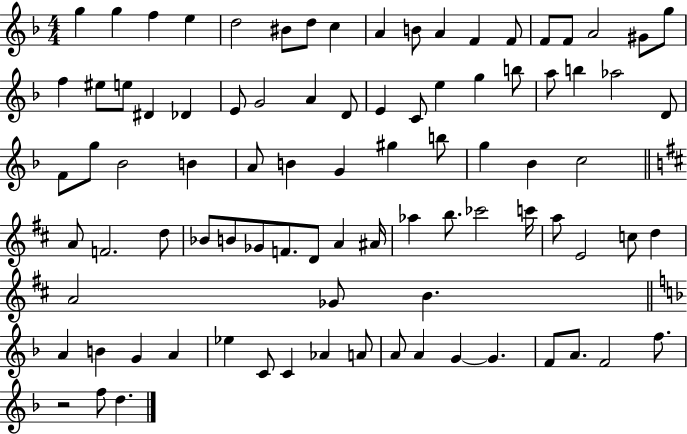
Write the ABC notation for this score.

X:1
T:
M:4/4
L:1/8
K:F
g2 g2 f2 e2 | d4 ^B d c2 | A2 =B A2 F2 F | F F A4 ^G =g |
f2 ^e =e ^D2 _D2 | E G4 A2 D | E2 C e2 g2 =b | a =b2 _a4 D |
F g B4 =B2 | A =B2 G2 ^g2 =b | g2 B2 c4 ||
K:Bm
A =F6 d | _B =B _G =F3/2 D A2 ^A/2 | _a2 b3/2 _c'4 =c'/2 | a E4 =c d2 |
A4 _G B3 ||
K:F
A2 =B2 G2 A2 | _e2 C C2 _A2 =A | A A2 G2- G3 | F A3/2 F4 f3/2 |
z4 f d3 |]